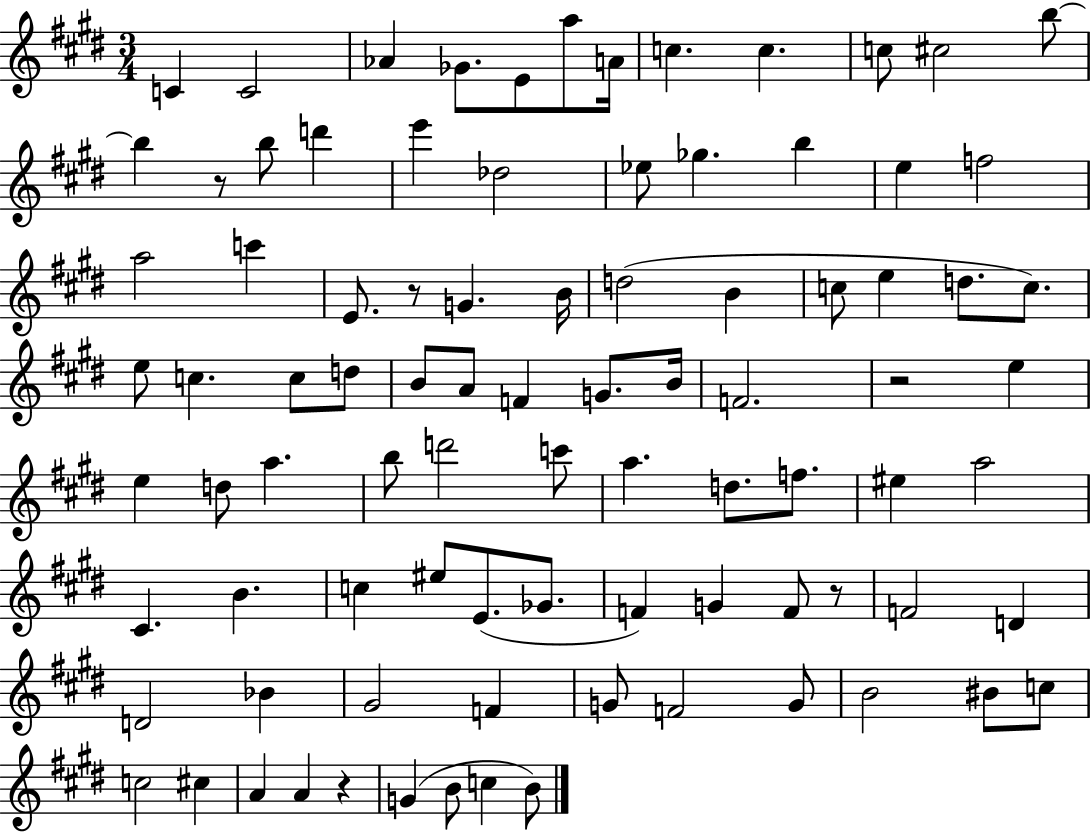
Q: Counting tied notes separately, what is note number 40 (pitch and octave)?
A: F4